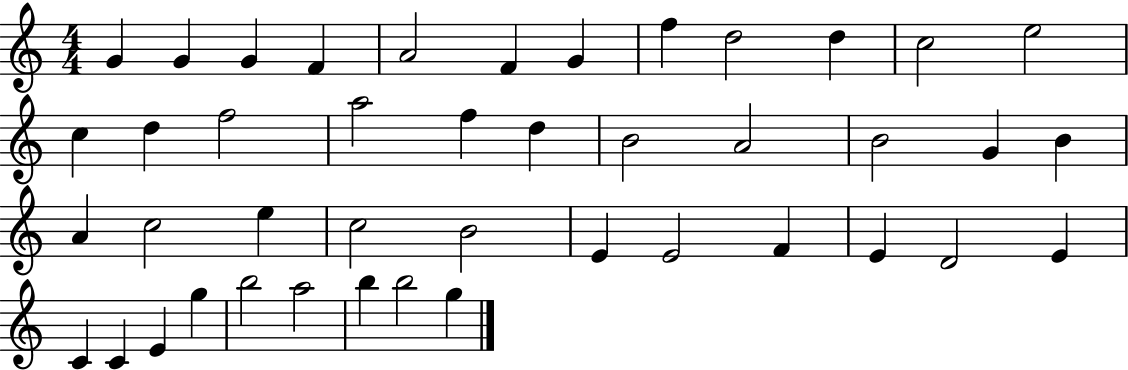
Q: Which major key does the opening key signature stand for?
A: C major